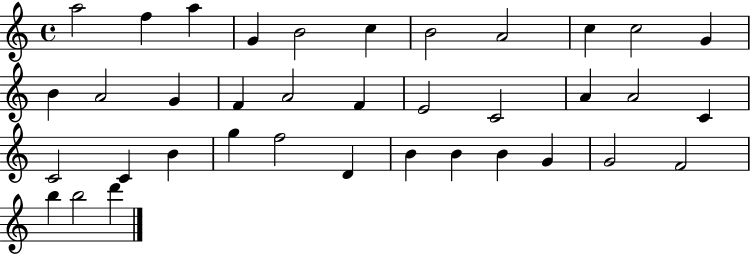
{
  \clef treble
  \time 4/4
  \defaultTimeSignature
  \key c \major
  a''2 f''4 a''4 | g'4 b'2 c''4 | b'2 a'2 | c''4 c''2 g'4 | \break b'4 a'2 g'4 | f'4 a'2 f'4 | e'2 c'2 | a'4 a'2 c'4 | \break c'2 c'4 b'4 | g''4 f''2 d'4 | b'4 b'4 b'4 g'4 | g'2 f'2 | \break b''4 b''2 d'''4 | \bar "|."
}